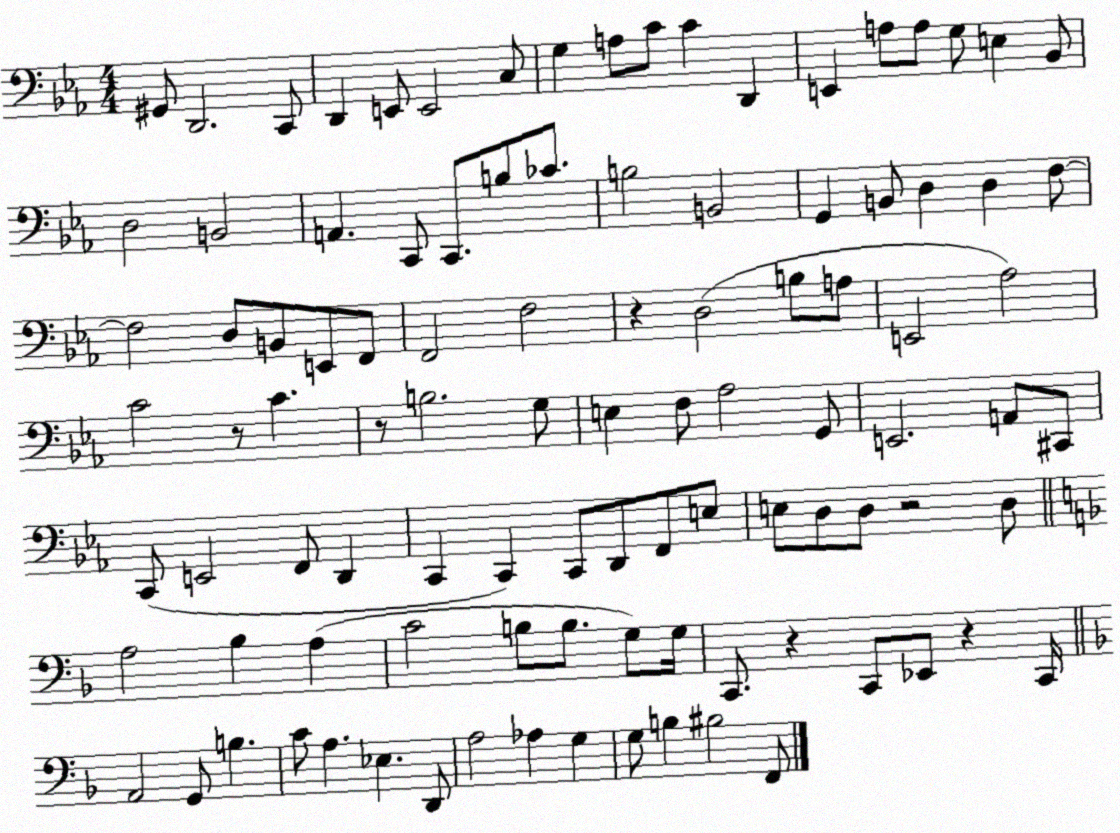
X:1
T:
M:4/4
L:1/8
K:Eb clef=bass
^G,, D,,6 C,, | D,,2 =E,, =E,,4 C, | G,2 =A, C C2 D,,2 | =E,,2 =A, =A, G, =E,2 B,, |
D,4 =B,,4 | =A,,3 C,, C,,3/2 =B, _C3/2 | =B,4 =B,,4 | G,,2 =B,, D,2 D,2 F,- |
F,4 D, =B,, =E,, F,, | F,,4 F,4 | z2 (D,4 =B, =A, | =E,,4 A,4) |
C4 z C3 | z =B,6 G, | =E,2 F, A,4 G,, | =E,,6 =A,, ^C,, |
(C,, =E,,4 F,, D,,2 | C,,2 C,,2) C,, D,, F,, =E, | =E, D, D, z4 D, ||
K:Dm clef=bass
A,4 B,2 (A,2 | C4 =B, =B,3/2 G,) G,/2 | C,,3/2 z2 C,, _E,, z2 C,,/2 ||
K:Dm clef=bass
A,,4 G,, =B,3 | C A,3 _E,3 D,, | A,4 _A,2 G,2 | G, =B,2 ^B,4 F,, |]